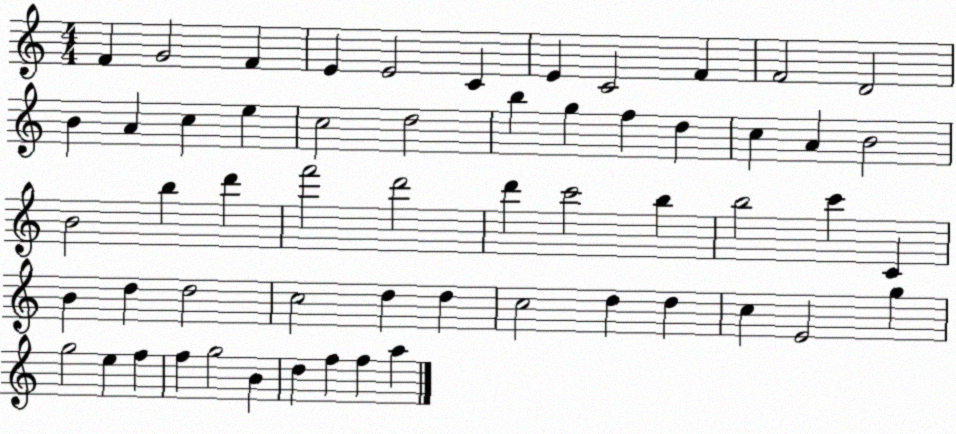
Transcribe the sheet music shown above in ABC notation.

X:1
T:
M:4/4
L:1/8
K:C
F2 G4 F2 | E2 E4 C2 | E2 C4 F2 | F4 D4 |
B2 A2 c2 e2 | c4 d4 | b2 g2 f2 d2 | c2 A2 B4 |
B4 b2 d'2 | f'4 d'4 | d'2 c'4 b2 | b4 c'2 C2 |
B2 d2 d4 | c4 d2 d2 | c4 d2 d2 | c2 E4 g2 |
g4 e2 f2 | f2 g4 B2 | d2 f2 f2 a2 |]